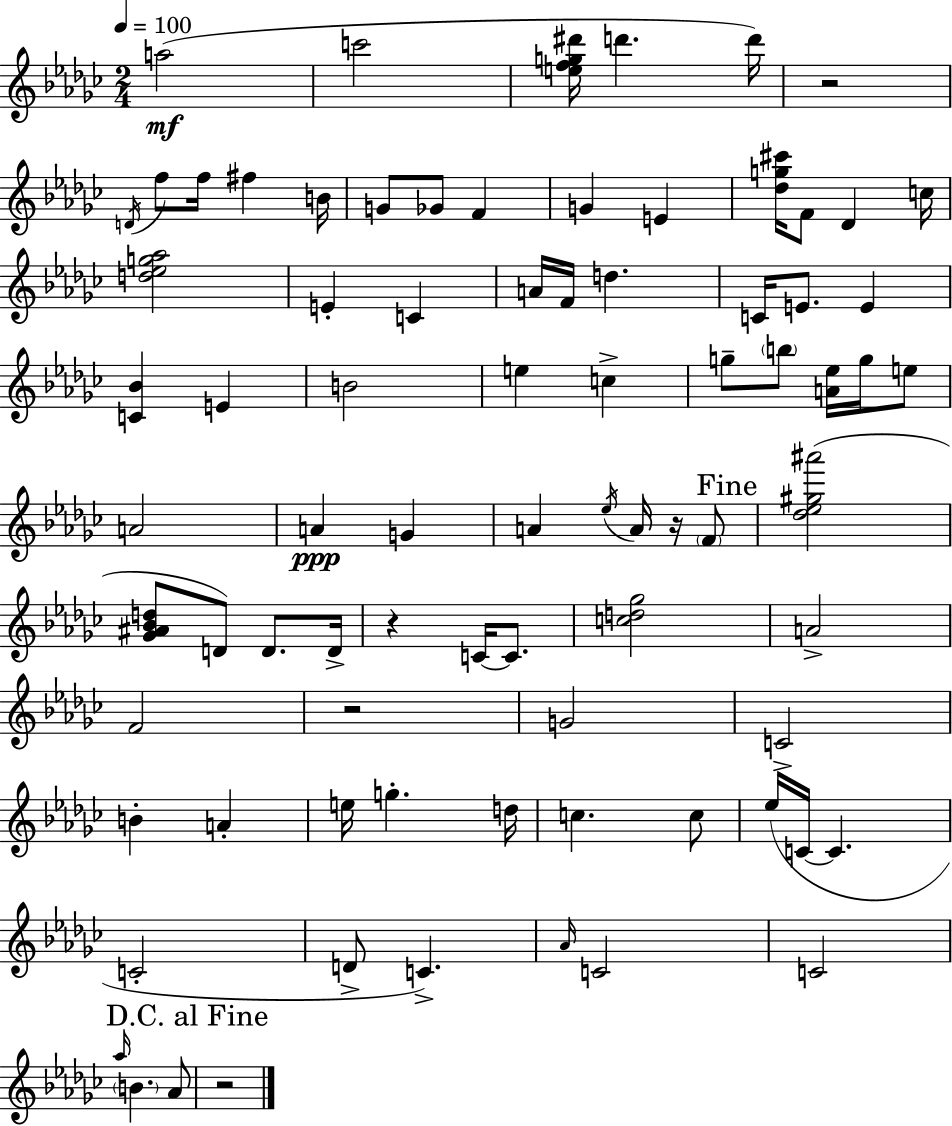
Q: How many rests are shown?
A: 5